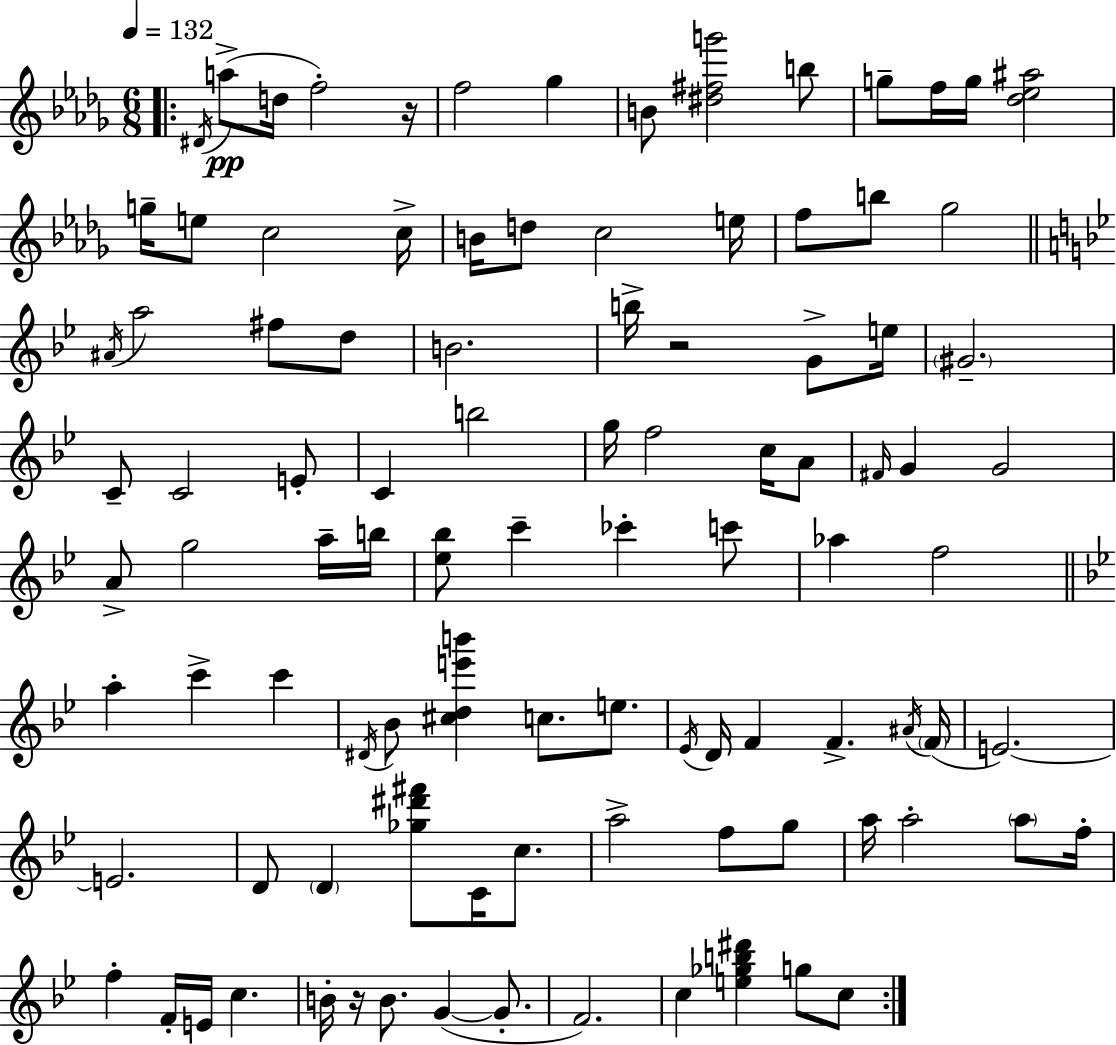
{
  \clef treble
  \numericTimeSignature
  \time 6/8
  \key bes \minor
  \tempo 4 = 132
  \repeat volta 2 { \bar ".|:" \acciaccatura { dis'16 }(\pp a''8-> d''16 f''2-.) r16 | f''2 ges''4 | b'8 <dis'' fis'' g'''>2 b''8 | g''8-- f''16 g''16 <des'' ees'' ais''>2 | \break g''16-- e''8 c''2 c''16-> | b'16 d''8 c''2 e''16 | f''8 b''8 ges''2 | \bar "||" \break \key g \minor \acciaccatura { ais'16 } a''2 fis''8 d''8 | b'2. | b''16-> r2 g'8-> e''16 | \parenthesize gis'2.-- | \break c'8-- c'2 e'8-. | c'4 b''2 | g''16 f''2 c''16 a'8 | \grace { fis'16 } g'4 g'2 | \break a'8-> g''2 a''16-- b''16 | <ees'' bes''>8 c'''4-- ces'''4-. c'''8 | aes''4 f''2 | \bar "||" \break \key bes \major a''4-. c'''4-> c'''4 | \acciaccatura { dis'16 } bes'8 <cis'' d'' e''' b'''>4 c''8. e''8. | \acciaccatura { ees'16 } d'16 f'4 f'4.-> \acciaccatura { ais'16 }( \parenthesize f'16 | e'2.~) | \break e'2. | d'8 \parenthesize d'4 <ges'' dis''' fis'''>8 c'16 c''8. | a''2-> f''8 g''8 | a''16 a''2-. \parenthesize a''8 f''16-. | \break f''4-. f'16-. e'16 c''4. | b'16-. r16 b'8. g'4~( g'8.-. | f'2.) | c''4 <e'' ges'' b'' dis'''>4 g''8 c''8 | \break }
}